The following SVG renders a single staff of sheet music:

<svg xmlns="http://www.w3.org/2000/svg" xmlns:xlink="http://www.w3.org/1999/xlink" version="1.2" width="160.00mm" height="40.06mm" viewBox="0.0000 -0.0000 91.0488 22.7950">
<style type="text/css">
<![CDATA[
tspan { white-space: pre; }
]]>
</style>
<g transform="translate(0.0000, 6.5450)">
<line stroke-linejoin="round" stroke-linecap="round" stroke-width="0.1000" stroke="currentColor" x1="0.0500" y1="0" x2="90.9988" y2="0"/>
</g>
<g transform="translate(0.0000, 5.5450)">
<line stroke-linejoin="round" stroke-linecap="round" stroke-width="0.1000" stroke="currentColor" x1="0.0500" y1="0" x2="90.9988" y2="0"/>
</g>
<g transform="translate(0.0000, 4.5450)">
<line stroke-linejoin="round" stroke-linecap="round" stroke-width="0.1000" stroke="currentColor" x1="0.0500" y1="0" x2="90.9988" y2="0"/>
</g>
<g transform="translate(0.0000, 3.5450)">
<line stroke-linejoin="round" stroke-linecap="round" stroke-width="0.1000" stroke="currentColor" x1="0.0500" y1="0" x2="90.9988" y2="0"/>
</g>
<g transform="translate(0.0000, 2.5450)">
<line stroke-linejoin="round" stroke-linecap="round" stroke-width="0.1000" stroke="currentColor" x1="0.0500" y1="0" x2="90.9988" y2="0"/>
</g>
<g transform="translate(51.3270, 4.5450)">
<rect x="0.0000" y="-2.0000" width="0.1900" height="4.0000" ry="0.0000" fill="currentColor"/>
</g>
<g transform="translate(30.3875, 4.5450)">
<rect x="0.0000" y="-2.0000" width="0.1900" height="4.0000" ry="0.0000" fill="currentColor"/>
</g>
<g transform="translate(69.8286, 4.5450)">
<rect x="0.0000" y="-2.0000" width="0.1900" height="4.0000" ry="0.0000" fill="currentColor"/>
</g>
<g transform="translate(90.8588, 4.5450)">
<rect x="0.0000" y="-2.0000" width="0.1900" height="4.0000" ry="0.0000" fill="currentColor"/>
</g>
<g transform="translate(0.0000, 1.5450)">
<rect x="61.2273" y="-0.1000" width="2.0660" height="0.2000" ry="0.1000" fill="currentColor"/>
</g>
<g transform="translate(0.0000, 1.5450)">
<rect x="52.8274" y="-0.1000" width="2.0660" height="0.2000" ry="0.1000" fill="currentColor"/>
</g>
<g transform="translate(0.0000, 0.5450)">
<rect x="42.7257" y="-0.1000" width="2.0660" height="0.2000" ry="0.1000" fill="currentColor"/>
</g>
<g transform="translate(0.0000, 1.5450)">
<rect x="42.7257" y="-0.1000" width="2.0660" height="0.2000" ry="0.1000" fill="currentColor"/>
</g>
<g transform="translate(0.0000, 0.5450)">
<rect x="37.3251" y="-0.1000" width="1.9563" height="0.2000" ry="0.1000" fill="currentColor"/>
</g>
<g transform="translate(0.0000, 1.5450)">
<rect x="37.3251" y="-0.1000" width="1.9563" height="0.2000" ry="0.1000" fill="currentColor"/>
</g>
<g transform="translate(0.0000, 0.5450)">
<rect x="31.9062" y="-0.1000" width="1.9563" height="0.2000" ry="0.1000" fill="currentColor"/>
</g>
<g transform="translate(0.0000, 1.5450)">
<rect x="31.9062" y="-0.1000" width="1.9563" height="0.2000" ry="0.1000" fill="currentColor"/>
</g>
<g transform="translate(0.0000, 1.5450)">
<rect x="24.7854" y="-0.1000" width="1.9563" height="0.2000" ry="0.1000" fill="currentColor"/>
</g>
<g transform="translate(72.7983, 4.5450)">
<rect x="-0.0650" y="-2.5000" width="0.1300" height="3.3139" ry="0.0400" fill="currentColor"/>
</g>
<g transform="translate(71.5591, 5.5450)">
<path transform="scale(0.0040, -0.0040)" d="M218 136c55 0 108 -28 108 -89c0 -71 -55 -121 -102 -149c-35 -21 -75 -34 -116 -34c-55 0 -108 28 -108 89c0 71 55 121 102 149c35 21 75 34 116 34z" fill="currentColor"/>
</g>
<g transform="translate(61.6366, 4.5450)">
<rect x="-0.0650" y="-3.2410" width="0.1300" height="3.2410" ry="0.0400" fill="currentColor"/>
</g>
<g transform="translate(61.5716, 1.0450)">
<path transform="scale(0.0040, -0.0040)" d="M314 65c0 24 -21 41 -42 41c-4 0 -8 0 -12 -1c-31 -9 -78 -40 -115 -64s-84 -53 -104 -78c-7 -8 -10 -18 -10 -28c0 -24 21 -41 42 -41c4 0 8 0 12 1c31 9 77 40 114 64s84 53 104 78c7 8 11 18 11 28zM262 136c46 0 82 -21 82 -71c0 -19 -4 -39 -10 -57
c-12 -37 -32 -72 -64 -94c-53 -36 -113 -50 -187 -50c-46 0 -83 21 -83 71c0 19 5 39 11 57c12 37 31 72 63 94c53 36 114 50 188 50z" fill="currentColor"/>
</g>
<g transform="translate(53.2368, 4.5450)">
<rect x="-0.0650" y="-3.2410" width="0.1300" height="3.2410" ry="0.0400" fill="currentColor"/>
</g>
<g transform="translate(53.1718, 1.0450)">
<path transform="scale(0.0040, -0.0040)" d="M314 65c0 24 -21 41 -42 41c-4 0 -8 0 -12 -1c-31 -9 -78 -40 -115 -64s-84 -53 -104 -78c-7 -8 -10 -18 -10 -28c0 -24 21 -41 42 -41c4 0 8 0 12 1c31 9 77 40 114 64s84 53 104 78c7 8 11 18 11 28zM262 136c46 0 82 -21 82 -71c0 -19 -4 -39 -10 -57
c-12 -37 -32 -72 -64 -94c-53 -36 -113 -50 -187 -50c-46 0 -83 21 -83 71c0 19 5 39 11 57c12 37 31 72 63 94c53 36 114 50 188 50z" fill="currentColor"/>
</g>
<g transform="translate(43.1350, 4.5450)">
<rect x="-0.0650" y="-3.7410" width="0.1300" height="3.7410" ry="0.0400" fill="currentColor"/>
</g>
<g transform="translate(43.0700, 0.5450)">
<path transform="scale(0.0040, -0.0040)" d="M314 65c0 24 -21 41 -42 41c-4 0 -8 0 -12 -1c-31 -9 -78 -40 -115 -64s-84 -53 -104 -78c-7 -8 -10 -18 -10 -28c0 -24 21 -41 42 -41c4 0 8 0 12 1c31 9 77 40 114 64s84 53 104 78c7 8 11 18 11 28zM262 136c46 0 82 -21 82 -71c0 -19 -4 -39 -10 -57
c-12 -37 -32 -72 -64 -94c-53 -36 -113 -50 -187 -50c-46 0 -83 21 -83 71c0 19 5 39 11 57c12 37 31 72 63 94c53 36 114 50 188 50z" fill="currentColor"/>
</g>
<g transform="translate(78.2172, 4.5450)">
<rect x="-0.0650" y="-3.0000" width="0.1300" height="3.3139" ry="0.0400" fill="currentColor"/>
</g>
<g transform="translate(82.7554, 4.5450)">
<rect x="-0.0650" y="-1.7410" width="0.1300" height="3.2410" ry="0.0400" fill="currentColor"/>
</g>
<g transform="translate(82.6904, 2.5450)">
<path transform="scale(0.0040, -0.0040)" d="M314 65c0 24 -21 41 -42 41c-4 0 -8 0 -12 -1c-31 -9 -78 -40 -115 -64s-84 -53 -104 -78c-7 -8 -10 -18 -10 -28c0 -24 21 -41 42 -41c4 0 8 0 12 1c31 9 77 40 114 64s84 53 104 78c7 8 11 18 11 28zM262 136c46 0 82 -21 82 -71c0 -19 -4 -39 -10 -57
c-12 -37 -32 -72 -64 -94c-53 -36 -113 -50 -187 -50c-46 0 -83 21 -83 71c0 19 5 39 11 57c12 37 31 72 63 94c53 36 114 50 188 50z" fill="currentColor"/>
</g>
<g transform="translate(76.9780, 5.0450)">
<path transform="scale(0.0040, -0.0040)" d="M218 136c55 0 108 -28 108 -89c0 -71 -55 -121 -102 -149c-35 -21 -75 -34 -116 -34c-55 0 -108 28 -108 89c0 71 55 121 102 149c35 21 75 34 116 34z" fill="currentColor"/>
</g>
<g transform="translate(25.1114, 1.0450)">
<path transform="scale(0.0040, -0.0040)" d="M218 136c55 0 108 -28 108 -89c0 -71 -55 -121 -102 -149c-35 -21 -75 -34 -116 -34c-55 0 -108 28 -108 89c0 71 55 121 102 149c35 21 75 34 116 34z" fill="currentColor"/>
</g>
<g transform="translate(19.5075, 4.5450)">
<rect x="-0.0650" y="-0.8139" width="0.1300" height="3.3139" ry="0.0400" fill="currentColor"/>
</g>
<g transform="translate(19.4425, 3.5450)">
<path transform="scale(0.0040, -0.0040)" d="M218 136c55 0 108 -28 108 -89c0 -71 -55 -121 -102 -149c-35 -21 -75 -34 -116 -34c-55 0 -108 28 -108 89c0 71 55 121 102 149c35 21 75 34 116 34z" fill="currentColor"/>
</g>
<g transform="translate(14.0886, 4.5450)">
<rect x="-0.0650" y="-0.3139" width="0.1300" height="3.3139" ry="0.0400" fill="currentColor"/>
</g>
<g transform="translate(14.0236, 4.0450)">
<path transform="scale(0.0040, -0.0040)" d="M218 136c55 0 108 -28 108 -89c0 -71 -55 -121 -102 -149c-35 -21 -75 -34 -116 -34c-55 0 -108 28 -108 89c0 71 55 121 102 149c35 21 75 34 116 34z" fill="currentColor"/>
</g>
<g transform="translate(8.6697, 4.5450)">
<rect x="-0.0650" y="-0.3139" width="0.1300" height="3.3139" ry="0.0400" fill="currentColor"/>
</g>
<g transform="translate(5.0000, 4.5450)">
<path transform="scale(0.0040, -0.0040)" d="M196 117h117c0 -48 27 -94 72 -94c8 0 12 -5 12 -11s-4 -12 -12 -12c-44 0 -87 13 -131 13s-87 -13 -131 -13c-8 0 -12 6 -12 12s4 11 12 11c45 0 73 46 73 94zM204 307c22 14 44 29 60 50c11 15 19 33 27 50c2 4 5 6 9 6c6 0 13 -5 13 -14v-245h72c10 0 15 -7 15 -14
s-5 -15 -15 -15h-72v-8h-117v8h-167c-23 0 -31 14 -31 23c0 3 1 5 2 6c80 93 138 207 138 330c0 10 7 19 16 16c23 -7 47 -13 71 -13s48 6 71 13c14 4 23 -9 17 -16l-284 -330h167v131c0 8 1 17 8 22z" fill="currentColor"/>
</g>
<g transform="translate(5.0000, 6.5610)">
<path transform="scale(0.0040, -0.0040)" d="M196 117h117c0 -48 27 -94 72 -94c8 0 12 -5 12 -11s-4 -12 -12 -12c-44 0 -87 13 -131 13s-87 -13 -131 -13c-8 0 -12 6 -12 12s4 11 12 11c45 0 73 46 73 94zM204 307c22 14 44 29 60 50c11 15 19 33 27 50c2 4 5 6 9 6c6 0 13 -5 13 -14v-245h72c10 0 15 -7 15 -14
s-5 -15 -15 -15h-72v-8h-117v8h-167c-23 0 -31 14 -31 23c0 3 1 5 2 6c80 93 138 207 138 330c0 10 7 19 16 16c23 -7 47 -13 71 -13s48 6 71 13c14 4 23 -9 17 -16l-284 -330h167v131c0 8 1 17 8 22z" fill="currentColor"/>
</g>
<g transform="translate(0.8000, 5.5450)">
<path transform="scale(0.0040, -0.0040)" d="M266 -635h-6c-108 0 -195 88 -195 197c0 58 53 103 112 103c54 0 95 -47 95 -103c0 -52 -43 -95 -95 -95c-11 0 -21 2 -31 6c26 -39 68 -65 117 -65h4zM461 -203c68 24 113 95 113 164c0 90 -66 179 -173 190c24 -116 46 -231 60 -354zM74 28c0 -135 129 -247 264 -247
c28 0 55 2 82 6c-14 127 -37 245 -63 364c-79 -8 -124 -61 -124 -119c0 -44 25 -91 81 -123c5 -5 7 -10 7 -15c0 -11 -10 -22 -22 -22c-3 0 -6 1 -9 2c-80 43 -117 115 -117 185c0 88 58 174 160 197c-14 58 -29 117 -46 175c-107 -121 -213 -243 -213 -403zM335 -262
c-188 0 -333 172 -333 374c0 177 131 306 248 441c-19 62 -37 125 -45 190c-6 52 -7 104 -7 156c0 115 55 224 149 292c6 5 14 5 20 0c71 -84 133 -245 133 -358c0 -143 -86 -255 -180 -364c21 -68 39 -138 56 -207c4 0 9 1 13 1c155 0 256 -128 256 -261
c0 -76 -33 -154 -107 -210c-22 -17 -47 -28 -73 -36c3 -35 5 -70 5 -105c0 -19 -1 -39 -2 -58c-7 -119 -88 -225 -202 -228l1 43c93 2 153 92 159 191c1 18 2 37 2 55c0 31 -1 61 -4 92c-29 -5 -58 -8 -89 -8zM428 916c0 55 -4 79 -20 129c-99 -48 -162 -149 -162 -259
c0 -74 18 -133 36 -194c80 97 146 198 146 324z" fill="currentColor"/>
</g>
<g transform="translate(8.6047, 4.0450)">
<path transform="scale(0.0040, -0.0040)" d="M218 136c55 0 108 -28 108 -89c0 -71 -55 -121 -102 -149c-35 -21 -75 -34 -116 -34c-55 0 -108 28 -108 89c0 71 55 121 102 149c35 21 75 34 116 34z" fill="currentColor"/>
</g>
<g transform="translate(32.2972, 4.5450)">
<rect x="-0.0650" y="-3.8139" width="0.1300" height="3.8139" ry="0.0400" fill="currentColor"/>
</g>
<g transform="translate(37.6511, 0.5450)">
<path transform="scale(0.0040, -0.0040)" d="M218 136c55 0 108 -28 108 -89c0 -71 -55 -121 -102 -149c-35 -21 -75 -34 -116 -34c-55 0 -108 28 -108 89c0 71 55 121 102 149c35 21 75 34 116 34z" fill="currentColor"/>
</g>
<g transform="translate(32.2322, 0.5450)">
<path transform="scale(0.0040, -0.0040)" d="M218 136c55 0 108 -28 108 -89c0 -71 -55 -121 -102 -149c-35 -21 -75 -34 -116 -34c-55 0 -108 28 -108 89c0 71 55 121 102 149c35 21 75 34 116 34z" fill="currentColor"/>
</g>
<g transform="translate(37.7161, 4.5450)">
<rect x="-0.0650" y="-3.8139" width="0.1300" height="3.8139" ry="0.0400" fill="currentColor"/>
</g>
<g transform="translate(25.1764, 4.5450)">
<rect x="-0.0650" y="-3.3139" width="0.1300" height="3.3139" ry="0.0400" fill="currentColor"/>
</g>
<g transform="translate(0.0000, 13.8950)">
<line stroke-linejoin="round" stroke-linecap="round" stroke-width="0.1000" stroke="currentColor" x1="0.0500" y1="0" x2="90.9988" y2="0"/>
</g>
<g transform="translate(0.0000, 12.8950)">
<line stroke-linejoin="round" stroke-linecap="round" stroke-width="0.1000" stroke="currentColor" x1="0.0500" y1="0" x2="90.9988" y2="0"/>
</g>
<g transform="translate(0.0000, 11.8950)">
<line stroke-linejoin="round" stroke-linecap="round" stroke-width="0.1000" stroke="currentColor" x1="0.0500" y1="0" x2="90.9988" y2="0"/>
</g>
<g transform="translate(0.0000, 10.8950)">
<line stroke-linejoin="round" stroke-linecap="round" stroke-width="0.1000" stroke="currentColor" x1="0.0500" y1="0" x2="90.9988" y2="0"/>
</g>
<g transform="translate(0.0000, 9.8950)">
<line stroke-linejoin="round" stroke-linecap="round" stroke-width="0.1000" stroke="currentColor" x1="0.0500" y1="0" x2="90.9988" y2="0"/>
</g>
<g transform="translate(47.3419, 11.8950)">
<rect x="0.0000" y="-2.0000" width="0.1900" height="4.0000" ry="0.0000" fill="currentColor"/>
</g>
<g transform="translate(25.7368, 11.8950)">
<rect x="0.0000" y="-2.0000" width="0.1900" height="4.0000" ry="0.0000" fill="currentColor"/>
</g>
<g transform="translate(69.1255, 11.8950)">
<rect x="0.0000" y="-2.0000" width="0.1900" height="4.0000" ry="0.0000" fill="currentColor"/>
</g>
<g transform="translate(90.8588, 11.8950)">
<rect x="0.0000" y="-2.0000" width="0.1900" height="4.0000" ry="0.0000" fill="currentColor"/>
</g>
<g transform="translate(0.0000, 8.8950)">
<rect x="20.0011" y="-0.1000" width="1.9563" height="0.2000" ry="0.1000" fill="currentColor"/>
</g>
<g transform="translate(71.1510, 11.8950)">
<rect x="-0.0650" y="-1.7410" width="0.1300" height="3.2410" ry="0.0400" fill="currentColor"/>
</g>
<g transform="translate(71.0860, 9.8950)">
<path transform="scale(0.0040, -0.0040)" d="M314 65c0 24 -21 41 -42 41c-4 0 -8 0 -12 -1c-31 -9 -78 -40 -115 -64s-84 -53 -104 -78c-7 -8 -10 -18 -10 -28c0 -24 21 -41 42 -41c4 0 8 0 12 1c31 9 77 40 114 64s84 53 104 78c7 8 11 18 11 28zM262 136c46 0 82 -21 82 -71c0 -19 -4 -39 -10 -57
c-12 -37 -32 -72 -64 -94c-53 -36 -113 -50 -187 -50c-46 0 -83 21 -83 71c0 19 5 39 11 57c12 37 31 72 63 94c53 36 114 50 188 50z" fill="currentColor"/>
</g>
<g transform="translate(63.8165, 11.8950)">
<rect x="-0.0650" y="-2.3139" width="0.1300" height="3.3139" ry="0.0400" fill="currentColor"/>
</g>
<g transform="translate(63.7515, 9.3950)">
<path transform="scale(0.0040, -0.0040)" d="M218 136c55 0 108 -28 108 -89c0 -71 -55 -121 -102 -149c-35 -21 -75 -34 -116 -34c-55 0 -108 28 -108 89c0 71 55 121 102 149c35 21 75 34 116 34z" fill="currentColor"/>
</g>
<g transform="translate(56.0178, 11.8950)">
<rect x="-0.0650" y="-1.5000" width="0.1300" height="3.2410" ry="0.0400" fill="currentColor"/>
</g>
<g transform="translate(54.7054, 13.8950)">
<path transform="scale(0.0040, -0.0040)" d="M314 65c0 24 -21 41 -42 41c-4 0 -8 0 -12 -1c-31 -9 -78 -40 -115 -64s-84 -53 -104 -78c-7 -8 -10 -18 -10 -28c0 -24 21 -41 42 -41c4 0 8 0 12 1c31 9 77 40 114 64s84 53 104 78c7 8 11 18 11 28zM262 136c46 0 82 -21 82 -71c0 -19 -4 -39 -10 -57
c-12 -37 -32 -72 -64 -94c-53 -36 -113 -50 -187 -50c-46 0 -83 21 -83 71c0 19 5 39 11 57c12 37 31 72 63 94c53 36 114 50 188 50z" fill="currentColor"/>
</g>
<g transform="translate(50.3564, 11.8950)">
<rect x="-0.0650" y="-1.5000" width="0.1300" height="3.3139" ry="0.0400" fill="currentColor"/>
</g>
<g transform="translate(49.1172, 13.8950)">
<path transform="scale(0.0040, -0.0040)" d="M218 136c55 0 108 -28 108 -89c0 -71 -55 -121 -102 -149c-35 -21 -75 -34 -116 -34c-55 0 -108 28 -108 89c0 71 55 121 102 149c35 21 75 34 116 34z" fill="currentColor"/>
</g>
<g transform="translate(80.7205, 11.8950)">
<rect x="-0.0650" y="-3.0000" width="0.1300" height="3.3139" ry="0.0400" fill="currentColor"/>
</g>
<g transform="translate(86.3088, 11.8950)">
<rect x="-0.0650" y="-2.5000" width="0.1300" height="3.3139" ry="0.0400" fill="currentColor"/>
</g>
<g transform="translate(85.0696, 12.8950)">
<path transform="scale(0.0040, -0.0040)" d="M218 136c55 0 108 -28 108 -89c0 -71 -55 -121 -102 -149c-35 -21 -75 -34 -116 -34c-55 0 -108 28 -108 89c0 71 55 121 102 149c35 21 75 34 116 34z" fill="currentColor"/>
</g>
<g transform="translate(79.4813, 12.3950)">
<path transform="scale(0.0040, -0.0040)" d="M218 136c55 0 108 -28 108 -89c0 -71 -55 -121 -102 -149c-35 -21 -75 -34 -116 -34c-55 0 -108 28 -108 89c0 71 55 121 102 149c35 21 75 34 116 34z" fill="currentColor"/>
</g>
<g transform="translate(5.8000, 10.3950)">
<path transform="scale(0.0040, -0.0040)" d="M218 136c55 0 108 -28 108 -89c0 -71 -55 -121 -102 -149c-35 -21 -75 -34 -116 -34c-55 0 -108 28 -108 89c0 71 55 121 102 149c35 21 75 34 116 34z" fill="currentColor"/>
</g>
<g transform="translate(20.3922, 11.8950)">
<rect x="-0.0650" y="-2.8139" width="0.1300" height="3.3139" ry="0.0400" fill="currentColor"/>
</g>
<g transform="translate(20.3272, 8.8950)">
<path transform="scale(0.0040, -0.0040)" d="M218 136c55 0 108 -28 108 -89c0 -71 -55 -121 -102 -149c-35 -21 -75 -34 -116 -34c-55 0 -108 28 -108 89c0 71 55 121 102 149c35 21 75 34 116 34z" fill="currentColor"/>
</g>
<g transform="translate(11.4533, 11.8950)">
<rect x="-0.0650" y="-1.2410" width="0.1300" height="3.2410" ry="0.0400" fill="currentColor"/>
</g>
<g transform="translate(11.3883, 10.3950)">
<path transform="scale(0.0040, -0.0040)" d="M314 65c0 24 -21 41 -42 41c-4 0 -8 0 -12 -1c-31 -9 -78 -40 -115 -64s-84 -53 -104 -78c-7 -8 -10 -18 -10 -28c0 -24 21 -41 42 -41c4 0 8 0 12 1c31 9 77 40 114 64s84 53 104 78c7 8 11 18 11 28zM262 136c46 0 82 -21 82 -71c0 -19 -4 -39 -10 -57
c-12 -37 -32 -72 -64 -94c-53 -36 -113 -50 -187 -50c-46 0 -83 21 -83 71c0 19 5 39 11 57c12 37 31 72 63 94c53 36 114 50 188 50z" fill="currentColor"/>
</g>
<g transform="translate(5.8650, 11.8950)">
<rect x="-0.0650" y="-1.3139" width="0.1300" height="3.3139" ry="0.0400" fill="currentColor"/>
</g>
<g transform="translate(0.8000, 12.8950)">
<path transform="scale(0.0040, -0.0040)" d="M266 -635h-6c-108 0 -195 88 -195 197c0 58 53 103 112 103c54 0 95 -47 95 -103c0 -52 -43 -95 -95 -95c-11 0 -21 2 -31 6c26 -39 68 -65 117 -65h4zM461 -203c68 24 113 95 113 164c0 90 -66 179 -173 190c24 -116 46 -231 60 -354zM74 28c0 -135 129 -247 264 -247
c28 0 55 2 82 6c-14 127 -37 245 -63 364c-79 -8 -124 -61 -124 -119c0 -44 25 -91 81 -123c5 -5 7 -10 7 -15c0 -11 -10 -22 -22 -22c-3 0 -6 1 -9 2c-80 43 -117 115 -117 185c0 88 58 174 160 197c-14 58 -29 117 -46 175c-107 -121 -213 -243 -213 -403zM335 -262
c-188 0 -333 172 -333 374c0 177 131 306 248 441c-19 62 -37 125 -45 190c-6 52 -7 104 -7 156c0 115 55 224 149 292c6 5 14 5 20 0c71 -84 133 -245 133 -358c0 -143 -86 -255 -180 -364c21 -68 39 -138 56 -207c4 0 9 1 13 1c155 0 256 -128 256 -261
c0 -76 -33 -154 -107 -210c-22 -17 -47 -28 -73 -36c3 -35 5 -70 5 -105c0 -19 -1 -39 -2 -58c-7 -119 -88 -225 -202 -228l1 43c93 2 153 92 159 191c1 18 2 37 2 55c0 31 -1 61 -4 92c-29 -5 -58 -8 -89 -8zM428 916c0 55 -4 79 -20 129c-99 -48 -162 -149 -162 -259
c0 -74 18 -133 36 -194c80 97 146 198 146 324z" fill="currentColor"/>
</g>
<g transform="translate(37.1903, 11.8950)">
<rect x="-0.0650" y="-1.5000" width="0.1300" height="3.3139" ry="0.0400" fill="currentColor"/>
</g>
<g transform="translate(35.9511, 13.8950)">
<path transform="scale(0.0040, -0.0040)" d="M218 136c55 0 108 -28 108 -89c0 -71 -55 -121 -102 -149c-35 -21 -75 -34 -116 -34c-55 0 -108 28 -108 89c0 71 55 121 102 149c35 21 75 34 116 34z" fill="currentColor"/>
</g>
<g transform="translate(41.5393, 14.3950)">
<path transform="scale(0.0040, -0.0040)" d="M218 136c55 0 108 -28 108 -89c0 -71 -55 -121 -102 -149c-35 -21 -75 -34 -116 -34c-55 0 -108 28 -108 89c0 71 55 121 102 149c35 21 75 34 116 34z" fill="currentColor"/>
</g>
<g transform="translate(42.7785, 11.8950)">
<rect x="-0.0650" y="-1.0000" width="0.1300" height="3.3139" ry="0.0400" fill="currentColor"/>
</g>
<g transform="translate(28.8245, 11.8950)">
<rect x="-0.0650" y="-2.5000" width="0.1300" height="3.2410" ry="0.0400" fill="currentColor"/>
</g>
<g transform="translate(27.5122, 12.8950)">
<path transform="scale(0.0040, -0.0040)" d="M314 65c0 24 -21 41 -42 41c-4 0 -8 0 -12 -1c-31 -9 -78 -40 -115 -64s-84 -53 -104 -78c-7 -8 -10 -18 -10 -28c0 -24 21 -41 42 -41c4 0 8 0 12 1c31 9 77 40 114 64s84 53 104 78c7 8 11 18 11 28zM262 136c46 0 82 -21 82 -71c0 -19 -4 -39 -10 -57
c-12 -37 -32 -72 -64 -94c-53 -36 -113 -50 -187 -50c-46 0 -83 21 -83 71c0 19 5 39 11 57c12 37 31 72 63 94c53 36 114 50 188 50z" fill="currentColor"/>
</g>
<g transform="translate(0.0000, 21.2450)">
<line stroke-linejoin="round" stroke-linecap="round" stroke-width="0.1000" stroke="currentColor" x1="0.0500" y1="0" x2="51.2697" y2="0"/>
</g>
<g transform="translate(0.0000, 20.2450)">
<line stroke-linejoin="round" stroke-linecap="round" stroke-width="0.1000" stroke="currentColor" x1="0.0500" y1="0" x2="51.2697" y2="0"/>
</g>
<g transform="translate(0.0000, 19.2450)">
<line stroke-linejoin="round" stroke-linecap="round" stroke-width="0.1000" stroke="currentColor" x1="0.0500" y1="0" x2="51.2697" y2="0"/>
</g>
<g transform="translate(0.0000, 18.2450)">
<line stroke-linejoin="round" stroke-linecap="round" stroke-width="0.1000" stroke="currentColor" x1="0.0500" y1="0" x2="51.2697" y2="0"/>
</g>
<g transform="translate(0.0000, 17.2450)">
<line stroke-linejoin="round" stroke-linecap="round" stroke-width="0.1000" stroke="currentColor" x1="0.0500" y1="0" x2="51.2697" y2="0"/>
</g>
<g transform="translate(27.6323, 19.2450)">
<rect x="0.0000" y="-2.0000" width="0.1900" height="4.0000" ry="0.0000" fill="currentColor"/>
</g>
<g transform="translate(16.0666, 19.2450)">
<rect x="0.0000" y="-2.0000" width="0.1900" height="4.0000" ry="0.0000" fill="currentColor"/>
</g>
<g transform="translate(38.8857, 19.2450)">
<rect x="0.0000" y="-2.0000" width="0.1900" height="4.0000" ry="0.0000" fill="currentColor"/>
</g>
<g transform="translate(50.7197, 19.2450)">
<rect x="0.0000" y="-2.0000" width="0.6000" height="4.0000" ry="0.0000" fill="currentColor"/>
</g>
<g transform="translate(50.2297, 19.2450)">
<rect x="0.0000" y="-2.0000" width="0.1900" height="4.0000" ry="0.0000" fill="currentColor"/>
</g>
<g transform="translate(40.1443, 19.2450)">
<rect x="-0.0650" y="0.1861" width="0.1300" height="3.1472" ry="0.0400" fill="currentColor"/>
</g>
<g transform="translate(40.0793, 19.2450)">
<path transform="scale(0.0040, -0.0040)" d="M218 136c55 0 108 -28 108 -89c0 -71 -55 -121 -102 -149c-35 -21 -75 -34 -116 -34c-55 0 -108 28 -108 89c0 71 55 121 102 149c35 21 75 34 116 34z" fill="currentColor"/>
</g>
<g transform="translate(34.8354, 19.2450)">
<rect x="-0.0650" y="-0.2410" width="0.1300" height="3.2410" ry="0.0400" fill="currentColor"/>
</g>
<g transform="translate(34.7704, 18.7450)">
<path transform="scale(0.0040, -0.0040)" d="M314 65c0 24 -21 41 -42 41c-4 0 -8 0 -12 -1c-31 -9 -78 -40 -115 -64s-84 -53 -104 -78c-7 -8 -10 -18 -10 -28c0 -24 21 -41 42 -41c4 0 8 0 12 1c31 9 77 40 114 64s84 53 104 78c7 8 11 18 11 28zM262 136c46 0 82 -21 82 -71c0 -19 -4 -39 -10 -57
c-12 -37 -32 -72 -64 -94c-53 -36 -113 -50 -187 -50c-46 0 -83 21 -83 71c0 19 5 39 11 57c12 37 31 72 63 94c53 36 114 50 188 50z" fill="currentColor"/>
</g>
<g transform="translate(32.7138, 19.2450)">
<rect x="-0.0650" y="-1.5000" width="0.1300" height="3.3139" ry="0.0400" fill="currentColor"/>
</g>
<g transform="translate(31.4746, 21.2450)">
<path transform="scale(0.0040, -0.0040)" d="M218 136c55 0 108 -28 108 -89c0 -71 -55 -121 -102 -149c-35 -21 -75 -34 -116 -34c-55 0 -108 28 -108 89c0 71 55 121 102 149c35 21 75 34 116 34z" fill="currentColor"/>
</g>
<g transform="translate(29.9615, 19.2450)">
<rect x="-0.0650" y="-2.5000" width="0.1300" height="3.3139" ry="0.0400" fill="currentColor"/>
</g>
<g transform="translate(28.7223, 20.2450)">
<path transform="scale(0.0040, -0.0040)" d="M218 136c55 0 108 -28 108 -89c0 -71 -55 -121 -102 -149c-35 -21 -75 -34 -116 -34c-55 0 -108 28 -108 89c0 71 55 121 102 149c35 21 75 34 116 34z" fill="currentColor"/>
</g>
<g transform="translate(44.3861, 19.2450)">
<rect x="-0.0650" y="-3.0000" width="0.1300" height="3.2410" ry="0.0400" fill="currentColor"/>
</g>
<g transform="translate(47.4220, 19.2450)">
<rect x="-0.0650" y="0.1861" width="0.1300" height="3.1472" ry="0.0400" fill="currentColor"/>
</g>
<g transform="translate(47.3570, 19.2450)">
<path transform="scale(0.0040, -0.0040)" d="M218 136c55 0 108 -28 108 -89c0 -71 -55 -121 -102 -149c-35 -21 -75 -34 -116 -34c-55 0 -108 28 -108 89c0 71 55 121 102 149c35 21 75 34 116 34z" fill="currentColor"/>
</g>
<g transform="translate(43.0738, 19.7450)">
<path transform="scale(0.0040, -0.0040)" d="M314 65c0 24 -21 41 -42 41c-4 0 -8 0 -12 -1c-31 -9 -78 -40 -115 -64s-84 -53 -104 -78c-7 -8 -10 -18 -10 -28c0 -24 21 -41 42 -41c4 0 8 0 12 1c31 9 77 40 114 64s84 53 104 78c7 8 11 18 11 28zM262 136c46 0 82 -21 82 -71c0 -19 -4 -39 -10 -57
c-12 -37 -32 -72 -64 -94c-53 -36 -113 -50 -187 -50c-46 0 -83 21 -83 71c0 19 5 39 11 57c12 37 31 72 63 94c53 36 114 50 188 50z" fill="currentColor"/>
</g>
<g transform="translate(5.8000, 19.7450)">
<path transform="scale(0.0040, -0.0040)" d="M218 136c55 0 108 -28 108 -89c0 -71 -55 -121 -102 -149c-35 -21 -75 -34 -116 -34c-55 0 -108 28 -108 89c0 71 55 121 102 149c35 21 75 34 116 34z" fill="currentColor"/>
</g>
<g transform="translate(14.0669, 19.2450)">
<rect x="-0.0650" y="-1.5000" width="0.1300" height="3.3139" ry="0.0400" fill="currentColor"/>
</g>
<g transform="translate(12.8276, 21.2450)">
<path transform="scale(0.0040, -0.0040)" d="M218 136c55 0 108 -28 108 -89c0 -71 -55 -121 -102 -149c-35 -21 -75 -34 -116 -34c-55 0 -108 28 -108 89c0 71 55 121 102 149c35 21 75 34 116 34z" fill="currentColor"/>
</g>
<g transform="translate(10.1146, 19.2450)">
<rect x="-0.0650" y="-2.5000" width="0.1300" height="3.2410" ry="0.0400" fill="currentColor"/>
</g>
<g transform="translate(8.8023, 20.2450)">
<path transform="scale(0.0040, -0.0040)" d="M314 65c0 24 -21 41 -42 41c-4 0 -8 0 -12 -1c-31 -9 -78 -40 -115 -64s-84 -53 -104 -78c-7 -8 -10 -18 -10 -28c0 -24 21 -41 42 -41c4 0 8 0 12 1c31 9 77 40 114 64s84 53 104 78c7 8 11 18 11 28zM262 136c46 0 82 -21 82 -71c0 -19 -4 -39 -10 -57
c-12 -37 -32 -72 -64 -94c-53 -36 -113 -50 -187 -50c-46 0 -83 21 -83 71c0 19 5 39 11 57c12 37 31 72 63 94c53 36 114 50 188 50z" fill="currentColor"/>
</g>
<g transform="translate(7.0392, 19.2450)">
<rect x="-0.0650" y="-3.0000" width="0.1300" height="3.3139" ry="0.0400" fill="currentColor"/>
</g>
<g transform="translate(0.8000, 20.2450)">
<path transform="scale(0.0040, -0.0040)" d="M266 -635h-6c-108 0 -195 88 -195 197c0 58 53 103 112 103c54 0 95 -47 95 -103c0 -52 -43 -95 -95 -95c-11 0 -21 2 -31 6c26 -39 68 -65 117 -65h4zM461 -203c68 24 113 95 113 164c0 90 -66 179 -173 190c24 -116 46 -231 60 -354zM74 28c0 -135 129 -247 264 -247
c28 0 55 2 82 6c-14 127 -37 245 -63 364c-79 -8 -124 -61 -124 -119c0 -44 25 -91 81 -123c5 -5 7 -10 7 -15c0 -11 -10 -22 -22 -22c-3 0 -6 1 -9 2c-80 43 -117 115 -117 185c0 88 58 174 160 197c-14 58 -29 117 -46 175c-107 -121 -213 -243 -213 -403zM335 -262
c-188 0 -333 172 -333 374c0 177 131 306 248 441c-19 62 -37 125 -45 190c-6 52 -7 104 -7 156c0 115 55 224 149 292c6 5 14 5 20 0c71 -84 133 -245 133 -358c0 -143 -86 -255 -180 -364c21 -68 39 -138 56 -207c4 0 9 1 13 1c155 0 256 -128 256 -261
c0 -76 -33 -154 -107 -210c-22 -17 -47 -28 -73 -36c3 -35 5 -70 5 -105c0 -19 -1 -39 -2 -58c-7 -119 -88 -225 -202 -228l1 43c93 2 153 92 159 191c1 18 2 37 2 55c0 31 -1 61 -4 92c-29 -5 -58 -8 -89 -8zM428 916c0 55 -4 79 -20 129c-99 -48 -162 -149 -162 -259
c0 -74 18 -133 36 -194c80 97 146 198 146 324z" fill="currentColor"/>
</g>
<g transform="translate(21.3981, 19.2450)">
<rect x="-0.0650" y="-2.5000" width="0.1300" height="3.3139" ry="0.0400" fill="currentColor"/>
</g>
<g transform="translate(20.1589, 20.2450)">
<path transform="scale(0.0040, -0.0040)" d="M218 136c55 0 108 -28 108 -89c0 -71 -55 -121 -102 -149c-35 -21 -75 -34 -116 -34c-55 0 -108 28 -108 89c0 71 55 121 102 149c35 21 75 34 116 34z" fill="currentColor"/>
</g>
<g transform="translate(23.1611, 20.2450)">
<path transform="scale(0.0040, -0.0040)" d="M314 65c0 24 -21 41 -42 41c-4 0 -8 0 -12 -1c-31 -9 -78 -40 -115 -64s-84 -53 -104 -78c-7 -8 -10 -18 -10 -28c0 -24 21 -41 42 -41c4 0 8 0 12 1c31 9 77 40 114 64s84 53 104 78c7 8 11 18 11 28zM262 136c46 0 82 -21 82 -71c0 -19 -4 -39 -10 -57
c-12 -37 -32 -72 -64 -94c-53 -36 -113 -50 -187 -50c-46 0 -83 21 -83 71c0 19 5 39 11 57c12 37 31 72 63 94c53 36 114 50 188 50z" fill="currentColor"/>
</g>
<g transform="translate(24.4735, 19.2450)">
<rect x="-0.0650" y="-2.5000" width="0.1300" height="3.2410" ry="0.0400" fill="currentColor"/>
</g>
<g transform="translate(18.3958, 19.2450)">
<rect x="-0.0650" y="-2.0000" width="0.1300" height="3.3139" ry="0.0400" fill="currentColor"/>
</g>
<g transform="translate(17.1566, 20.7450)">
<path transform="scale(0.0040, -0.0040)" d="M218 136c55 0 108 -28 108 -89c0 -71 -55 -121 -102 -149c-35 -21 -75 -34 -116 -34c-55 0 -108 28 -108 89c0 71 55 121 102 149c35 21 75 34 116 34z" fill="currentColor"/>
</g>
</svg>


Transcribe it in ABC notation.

X:1
T:
M:4/4
L:1/8
K:C
c2 c2 d2 b2 | c'2 c'2 c'4 | b4 b4 | G2 A2 f4 |
e2 e4 a2 | G4 E2 D2 | E2 E4 g2 | f4 A2 G2 |
A2 G4 E2 | F2 G2 G4 | G2 E2 c4 | B2 A4 B2 |]